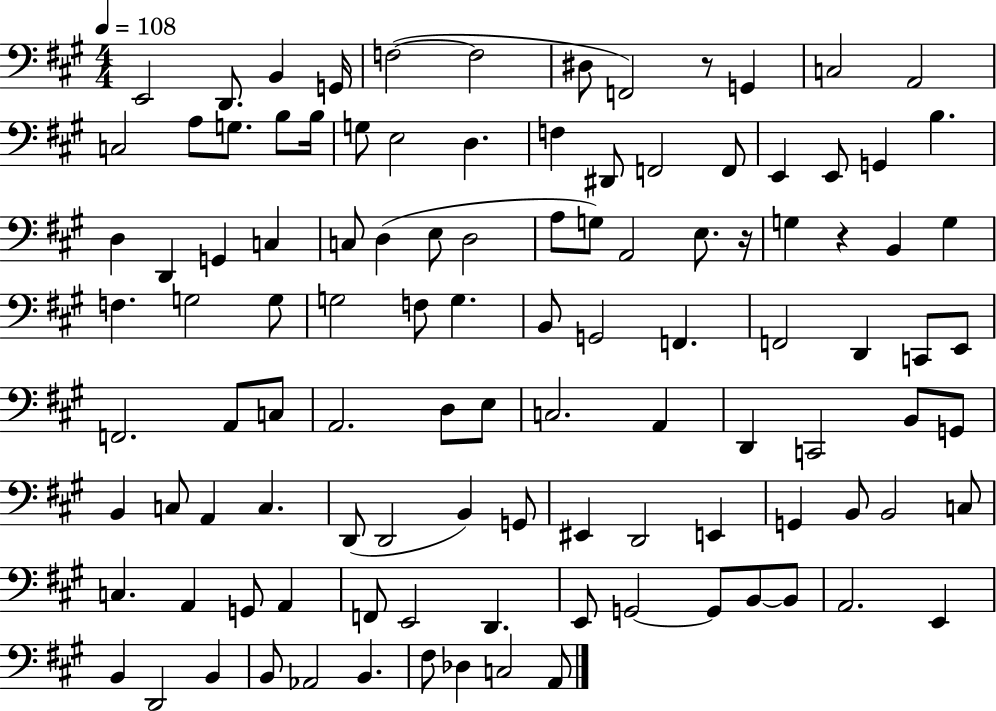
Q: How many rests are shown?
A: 3